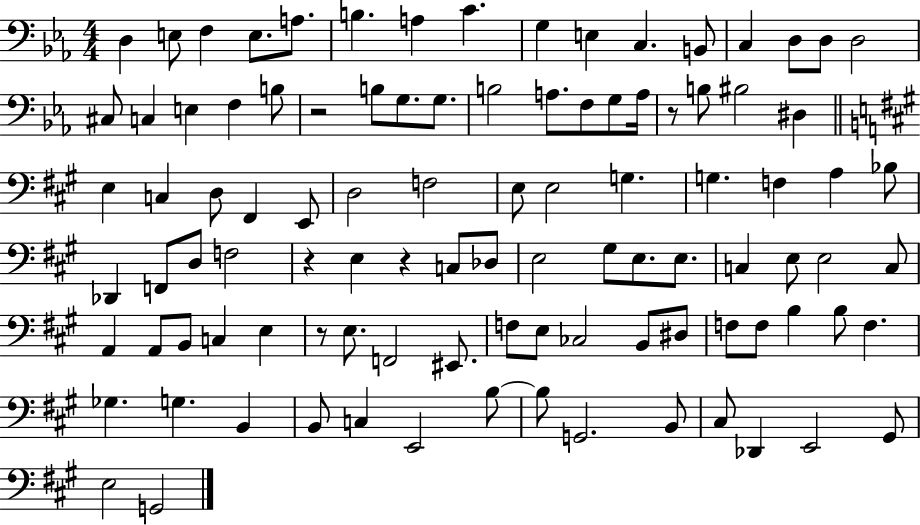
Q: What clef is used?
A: bass